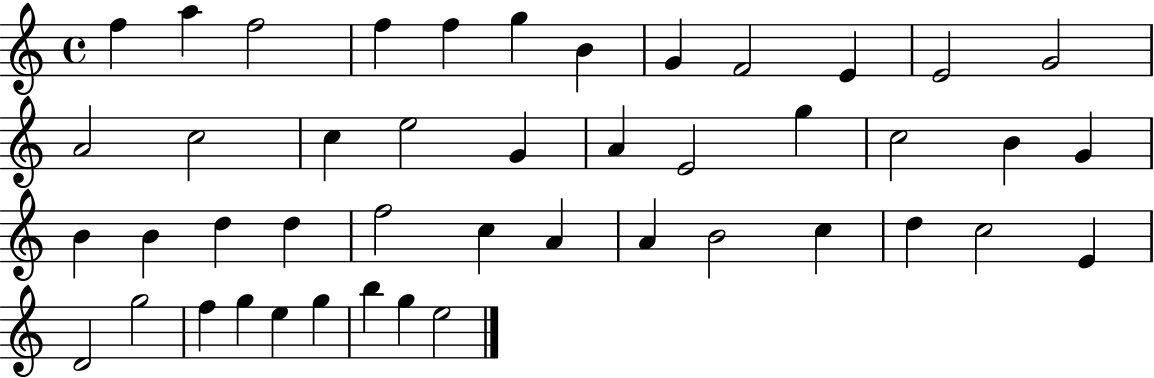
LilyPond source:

{
  \clef treble
  \time 4/4
  \defaultTimeSignature
  \key c \major
  f''4 a''4 f''2 | f''4 f''4 g''4 b'4 | g'4 f'2 e'4 | e'2 g'2 | \break a'2 c''2 | c''4 e''2 g'4 | a'4 e'2 g''4 | c''2 b'4 g'4 | \break b'4 b'4 d''4 d''4 | f''2 c''4 a'4 | a'4 b'2 c''4 | d''4 c''2 e'4 | \break d'2 g''2 | f''4 g''4 e''4 g''4 | b''4 g''4 e''2 | \bar "|."
}